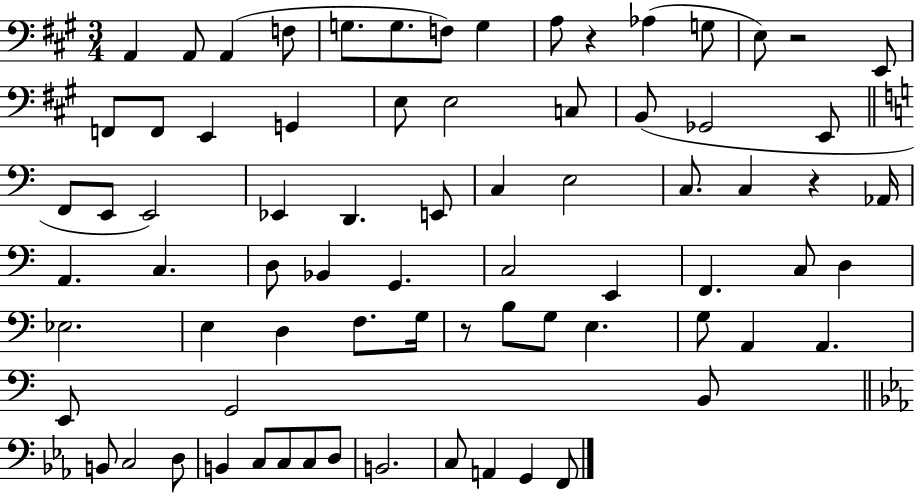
A2/q A2/e A2/q F3/e G3/e. G3/e. F3/e G3/q A3/e R/q Ab3/q G3/e E3/e R/h E2/e F2/e F2/e E2/q G2/q E3/e E3/h C3/e B2/e Gb2/h E2/e F2/e E2/e E2/h Eb2/q D2/q. E2/e C3/q E3/h C3/e. C3/q R/q Ab2/s A2/q. C3/q. D3/e Bb2/q G2/q. C3/h E2/q F2/q. C3/e D3/q Eb3/h. E3/q D3/q F3/e. G3/s R/e B3/e G3/e E3/q. G3/e A2/q A2/q. E2/e G2/h B2/e B2/e C3/h D3/e B2/q C3/e C3/e C3/e D3/e B2/h. C3/e A2/q G2/q F2/e